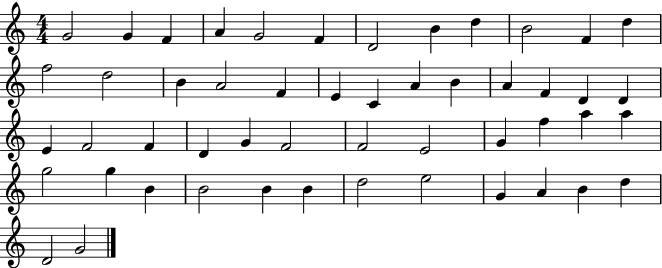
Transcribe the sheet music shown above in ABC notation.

X:1
T:
M:4/4
L:1/8
K:C
G4 G2 F2 | A2 G4 F2 | D4 B2 d2 | B4 F2 d2 |
f4 d4 | B2 A4 F2 | E2 C2 A2 B2 | A2 F2 D2 D2 |
E2 F4 F2 | D2 G2 F4 | F4 E4 | G2 f2 a2 a2 |
g4 g2 B2 | B4 B2 B2 | d4 e4 | G2 A2 B2 d2 |
D4 G4 |]